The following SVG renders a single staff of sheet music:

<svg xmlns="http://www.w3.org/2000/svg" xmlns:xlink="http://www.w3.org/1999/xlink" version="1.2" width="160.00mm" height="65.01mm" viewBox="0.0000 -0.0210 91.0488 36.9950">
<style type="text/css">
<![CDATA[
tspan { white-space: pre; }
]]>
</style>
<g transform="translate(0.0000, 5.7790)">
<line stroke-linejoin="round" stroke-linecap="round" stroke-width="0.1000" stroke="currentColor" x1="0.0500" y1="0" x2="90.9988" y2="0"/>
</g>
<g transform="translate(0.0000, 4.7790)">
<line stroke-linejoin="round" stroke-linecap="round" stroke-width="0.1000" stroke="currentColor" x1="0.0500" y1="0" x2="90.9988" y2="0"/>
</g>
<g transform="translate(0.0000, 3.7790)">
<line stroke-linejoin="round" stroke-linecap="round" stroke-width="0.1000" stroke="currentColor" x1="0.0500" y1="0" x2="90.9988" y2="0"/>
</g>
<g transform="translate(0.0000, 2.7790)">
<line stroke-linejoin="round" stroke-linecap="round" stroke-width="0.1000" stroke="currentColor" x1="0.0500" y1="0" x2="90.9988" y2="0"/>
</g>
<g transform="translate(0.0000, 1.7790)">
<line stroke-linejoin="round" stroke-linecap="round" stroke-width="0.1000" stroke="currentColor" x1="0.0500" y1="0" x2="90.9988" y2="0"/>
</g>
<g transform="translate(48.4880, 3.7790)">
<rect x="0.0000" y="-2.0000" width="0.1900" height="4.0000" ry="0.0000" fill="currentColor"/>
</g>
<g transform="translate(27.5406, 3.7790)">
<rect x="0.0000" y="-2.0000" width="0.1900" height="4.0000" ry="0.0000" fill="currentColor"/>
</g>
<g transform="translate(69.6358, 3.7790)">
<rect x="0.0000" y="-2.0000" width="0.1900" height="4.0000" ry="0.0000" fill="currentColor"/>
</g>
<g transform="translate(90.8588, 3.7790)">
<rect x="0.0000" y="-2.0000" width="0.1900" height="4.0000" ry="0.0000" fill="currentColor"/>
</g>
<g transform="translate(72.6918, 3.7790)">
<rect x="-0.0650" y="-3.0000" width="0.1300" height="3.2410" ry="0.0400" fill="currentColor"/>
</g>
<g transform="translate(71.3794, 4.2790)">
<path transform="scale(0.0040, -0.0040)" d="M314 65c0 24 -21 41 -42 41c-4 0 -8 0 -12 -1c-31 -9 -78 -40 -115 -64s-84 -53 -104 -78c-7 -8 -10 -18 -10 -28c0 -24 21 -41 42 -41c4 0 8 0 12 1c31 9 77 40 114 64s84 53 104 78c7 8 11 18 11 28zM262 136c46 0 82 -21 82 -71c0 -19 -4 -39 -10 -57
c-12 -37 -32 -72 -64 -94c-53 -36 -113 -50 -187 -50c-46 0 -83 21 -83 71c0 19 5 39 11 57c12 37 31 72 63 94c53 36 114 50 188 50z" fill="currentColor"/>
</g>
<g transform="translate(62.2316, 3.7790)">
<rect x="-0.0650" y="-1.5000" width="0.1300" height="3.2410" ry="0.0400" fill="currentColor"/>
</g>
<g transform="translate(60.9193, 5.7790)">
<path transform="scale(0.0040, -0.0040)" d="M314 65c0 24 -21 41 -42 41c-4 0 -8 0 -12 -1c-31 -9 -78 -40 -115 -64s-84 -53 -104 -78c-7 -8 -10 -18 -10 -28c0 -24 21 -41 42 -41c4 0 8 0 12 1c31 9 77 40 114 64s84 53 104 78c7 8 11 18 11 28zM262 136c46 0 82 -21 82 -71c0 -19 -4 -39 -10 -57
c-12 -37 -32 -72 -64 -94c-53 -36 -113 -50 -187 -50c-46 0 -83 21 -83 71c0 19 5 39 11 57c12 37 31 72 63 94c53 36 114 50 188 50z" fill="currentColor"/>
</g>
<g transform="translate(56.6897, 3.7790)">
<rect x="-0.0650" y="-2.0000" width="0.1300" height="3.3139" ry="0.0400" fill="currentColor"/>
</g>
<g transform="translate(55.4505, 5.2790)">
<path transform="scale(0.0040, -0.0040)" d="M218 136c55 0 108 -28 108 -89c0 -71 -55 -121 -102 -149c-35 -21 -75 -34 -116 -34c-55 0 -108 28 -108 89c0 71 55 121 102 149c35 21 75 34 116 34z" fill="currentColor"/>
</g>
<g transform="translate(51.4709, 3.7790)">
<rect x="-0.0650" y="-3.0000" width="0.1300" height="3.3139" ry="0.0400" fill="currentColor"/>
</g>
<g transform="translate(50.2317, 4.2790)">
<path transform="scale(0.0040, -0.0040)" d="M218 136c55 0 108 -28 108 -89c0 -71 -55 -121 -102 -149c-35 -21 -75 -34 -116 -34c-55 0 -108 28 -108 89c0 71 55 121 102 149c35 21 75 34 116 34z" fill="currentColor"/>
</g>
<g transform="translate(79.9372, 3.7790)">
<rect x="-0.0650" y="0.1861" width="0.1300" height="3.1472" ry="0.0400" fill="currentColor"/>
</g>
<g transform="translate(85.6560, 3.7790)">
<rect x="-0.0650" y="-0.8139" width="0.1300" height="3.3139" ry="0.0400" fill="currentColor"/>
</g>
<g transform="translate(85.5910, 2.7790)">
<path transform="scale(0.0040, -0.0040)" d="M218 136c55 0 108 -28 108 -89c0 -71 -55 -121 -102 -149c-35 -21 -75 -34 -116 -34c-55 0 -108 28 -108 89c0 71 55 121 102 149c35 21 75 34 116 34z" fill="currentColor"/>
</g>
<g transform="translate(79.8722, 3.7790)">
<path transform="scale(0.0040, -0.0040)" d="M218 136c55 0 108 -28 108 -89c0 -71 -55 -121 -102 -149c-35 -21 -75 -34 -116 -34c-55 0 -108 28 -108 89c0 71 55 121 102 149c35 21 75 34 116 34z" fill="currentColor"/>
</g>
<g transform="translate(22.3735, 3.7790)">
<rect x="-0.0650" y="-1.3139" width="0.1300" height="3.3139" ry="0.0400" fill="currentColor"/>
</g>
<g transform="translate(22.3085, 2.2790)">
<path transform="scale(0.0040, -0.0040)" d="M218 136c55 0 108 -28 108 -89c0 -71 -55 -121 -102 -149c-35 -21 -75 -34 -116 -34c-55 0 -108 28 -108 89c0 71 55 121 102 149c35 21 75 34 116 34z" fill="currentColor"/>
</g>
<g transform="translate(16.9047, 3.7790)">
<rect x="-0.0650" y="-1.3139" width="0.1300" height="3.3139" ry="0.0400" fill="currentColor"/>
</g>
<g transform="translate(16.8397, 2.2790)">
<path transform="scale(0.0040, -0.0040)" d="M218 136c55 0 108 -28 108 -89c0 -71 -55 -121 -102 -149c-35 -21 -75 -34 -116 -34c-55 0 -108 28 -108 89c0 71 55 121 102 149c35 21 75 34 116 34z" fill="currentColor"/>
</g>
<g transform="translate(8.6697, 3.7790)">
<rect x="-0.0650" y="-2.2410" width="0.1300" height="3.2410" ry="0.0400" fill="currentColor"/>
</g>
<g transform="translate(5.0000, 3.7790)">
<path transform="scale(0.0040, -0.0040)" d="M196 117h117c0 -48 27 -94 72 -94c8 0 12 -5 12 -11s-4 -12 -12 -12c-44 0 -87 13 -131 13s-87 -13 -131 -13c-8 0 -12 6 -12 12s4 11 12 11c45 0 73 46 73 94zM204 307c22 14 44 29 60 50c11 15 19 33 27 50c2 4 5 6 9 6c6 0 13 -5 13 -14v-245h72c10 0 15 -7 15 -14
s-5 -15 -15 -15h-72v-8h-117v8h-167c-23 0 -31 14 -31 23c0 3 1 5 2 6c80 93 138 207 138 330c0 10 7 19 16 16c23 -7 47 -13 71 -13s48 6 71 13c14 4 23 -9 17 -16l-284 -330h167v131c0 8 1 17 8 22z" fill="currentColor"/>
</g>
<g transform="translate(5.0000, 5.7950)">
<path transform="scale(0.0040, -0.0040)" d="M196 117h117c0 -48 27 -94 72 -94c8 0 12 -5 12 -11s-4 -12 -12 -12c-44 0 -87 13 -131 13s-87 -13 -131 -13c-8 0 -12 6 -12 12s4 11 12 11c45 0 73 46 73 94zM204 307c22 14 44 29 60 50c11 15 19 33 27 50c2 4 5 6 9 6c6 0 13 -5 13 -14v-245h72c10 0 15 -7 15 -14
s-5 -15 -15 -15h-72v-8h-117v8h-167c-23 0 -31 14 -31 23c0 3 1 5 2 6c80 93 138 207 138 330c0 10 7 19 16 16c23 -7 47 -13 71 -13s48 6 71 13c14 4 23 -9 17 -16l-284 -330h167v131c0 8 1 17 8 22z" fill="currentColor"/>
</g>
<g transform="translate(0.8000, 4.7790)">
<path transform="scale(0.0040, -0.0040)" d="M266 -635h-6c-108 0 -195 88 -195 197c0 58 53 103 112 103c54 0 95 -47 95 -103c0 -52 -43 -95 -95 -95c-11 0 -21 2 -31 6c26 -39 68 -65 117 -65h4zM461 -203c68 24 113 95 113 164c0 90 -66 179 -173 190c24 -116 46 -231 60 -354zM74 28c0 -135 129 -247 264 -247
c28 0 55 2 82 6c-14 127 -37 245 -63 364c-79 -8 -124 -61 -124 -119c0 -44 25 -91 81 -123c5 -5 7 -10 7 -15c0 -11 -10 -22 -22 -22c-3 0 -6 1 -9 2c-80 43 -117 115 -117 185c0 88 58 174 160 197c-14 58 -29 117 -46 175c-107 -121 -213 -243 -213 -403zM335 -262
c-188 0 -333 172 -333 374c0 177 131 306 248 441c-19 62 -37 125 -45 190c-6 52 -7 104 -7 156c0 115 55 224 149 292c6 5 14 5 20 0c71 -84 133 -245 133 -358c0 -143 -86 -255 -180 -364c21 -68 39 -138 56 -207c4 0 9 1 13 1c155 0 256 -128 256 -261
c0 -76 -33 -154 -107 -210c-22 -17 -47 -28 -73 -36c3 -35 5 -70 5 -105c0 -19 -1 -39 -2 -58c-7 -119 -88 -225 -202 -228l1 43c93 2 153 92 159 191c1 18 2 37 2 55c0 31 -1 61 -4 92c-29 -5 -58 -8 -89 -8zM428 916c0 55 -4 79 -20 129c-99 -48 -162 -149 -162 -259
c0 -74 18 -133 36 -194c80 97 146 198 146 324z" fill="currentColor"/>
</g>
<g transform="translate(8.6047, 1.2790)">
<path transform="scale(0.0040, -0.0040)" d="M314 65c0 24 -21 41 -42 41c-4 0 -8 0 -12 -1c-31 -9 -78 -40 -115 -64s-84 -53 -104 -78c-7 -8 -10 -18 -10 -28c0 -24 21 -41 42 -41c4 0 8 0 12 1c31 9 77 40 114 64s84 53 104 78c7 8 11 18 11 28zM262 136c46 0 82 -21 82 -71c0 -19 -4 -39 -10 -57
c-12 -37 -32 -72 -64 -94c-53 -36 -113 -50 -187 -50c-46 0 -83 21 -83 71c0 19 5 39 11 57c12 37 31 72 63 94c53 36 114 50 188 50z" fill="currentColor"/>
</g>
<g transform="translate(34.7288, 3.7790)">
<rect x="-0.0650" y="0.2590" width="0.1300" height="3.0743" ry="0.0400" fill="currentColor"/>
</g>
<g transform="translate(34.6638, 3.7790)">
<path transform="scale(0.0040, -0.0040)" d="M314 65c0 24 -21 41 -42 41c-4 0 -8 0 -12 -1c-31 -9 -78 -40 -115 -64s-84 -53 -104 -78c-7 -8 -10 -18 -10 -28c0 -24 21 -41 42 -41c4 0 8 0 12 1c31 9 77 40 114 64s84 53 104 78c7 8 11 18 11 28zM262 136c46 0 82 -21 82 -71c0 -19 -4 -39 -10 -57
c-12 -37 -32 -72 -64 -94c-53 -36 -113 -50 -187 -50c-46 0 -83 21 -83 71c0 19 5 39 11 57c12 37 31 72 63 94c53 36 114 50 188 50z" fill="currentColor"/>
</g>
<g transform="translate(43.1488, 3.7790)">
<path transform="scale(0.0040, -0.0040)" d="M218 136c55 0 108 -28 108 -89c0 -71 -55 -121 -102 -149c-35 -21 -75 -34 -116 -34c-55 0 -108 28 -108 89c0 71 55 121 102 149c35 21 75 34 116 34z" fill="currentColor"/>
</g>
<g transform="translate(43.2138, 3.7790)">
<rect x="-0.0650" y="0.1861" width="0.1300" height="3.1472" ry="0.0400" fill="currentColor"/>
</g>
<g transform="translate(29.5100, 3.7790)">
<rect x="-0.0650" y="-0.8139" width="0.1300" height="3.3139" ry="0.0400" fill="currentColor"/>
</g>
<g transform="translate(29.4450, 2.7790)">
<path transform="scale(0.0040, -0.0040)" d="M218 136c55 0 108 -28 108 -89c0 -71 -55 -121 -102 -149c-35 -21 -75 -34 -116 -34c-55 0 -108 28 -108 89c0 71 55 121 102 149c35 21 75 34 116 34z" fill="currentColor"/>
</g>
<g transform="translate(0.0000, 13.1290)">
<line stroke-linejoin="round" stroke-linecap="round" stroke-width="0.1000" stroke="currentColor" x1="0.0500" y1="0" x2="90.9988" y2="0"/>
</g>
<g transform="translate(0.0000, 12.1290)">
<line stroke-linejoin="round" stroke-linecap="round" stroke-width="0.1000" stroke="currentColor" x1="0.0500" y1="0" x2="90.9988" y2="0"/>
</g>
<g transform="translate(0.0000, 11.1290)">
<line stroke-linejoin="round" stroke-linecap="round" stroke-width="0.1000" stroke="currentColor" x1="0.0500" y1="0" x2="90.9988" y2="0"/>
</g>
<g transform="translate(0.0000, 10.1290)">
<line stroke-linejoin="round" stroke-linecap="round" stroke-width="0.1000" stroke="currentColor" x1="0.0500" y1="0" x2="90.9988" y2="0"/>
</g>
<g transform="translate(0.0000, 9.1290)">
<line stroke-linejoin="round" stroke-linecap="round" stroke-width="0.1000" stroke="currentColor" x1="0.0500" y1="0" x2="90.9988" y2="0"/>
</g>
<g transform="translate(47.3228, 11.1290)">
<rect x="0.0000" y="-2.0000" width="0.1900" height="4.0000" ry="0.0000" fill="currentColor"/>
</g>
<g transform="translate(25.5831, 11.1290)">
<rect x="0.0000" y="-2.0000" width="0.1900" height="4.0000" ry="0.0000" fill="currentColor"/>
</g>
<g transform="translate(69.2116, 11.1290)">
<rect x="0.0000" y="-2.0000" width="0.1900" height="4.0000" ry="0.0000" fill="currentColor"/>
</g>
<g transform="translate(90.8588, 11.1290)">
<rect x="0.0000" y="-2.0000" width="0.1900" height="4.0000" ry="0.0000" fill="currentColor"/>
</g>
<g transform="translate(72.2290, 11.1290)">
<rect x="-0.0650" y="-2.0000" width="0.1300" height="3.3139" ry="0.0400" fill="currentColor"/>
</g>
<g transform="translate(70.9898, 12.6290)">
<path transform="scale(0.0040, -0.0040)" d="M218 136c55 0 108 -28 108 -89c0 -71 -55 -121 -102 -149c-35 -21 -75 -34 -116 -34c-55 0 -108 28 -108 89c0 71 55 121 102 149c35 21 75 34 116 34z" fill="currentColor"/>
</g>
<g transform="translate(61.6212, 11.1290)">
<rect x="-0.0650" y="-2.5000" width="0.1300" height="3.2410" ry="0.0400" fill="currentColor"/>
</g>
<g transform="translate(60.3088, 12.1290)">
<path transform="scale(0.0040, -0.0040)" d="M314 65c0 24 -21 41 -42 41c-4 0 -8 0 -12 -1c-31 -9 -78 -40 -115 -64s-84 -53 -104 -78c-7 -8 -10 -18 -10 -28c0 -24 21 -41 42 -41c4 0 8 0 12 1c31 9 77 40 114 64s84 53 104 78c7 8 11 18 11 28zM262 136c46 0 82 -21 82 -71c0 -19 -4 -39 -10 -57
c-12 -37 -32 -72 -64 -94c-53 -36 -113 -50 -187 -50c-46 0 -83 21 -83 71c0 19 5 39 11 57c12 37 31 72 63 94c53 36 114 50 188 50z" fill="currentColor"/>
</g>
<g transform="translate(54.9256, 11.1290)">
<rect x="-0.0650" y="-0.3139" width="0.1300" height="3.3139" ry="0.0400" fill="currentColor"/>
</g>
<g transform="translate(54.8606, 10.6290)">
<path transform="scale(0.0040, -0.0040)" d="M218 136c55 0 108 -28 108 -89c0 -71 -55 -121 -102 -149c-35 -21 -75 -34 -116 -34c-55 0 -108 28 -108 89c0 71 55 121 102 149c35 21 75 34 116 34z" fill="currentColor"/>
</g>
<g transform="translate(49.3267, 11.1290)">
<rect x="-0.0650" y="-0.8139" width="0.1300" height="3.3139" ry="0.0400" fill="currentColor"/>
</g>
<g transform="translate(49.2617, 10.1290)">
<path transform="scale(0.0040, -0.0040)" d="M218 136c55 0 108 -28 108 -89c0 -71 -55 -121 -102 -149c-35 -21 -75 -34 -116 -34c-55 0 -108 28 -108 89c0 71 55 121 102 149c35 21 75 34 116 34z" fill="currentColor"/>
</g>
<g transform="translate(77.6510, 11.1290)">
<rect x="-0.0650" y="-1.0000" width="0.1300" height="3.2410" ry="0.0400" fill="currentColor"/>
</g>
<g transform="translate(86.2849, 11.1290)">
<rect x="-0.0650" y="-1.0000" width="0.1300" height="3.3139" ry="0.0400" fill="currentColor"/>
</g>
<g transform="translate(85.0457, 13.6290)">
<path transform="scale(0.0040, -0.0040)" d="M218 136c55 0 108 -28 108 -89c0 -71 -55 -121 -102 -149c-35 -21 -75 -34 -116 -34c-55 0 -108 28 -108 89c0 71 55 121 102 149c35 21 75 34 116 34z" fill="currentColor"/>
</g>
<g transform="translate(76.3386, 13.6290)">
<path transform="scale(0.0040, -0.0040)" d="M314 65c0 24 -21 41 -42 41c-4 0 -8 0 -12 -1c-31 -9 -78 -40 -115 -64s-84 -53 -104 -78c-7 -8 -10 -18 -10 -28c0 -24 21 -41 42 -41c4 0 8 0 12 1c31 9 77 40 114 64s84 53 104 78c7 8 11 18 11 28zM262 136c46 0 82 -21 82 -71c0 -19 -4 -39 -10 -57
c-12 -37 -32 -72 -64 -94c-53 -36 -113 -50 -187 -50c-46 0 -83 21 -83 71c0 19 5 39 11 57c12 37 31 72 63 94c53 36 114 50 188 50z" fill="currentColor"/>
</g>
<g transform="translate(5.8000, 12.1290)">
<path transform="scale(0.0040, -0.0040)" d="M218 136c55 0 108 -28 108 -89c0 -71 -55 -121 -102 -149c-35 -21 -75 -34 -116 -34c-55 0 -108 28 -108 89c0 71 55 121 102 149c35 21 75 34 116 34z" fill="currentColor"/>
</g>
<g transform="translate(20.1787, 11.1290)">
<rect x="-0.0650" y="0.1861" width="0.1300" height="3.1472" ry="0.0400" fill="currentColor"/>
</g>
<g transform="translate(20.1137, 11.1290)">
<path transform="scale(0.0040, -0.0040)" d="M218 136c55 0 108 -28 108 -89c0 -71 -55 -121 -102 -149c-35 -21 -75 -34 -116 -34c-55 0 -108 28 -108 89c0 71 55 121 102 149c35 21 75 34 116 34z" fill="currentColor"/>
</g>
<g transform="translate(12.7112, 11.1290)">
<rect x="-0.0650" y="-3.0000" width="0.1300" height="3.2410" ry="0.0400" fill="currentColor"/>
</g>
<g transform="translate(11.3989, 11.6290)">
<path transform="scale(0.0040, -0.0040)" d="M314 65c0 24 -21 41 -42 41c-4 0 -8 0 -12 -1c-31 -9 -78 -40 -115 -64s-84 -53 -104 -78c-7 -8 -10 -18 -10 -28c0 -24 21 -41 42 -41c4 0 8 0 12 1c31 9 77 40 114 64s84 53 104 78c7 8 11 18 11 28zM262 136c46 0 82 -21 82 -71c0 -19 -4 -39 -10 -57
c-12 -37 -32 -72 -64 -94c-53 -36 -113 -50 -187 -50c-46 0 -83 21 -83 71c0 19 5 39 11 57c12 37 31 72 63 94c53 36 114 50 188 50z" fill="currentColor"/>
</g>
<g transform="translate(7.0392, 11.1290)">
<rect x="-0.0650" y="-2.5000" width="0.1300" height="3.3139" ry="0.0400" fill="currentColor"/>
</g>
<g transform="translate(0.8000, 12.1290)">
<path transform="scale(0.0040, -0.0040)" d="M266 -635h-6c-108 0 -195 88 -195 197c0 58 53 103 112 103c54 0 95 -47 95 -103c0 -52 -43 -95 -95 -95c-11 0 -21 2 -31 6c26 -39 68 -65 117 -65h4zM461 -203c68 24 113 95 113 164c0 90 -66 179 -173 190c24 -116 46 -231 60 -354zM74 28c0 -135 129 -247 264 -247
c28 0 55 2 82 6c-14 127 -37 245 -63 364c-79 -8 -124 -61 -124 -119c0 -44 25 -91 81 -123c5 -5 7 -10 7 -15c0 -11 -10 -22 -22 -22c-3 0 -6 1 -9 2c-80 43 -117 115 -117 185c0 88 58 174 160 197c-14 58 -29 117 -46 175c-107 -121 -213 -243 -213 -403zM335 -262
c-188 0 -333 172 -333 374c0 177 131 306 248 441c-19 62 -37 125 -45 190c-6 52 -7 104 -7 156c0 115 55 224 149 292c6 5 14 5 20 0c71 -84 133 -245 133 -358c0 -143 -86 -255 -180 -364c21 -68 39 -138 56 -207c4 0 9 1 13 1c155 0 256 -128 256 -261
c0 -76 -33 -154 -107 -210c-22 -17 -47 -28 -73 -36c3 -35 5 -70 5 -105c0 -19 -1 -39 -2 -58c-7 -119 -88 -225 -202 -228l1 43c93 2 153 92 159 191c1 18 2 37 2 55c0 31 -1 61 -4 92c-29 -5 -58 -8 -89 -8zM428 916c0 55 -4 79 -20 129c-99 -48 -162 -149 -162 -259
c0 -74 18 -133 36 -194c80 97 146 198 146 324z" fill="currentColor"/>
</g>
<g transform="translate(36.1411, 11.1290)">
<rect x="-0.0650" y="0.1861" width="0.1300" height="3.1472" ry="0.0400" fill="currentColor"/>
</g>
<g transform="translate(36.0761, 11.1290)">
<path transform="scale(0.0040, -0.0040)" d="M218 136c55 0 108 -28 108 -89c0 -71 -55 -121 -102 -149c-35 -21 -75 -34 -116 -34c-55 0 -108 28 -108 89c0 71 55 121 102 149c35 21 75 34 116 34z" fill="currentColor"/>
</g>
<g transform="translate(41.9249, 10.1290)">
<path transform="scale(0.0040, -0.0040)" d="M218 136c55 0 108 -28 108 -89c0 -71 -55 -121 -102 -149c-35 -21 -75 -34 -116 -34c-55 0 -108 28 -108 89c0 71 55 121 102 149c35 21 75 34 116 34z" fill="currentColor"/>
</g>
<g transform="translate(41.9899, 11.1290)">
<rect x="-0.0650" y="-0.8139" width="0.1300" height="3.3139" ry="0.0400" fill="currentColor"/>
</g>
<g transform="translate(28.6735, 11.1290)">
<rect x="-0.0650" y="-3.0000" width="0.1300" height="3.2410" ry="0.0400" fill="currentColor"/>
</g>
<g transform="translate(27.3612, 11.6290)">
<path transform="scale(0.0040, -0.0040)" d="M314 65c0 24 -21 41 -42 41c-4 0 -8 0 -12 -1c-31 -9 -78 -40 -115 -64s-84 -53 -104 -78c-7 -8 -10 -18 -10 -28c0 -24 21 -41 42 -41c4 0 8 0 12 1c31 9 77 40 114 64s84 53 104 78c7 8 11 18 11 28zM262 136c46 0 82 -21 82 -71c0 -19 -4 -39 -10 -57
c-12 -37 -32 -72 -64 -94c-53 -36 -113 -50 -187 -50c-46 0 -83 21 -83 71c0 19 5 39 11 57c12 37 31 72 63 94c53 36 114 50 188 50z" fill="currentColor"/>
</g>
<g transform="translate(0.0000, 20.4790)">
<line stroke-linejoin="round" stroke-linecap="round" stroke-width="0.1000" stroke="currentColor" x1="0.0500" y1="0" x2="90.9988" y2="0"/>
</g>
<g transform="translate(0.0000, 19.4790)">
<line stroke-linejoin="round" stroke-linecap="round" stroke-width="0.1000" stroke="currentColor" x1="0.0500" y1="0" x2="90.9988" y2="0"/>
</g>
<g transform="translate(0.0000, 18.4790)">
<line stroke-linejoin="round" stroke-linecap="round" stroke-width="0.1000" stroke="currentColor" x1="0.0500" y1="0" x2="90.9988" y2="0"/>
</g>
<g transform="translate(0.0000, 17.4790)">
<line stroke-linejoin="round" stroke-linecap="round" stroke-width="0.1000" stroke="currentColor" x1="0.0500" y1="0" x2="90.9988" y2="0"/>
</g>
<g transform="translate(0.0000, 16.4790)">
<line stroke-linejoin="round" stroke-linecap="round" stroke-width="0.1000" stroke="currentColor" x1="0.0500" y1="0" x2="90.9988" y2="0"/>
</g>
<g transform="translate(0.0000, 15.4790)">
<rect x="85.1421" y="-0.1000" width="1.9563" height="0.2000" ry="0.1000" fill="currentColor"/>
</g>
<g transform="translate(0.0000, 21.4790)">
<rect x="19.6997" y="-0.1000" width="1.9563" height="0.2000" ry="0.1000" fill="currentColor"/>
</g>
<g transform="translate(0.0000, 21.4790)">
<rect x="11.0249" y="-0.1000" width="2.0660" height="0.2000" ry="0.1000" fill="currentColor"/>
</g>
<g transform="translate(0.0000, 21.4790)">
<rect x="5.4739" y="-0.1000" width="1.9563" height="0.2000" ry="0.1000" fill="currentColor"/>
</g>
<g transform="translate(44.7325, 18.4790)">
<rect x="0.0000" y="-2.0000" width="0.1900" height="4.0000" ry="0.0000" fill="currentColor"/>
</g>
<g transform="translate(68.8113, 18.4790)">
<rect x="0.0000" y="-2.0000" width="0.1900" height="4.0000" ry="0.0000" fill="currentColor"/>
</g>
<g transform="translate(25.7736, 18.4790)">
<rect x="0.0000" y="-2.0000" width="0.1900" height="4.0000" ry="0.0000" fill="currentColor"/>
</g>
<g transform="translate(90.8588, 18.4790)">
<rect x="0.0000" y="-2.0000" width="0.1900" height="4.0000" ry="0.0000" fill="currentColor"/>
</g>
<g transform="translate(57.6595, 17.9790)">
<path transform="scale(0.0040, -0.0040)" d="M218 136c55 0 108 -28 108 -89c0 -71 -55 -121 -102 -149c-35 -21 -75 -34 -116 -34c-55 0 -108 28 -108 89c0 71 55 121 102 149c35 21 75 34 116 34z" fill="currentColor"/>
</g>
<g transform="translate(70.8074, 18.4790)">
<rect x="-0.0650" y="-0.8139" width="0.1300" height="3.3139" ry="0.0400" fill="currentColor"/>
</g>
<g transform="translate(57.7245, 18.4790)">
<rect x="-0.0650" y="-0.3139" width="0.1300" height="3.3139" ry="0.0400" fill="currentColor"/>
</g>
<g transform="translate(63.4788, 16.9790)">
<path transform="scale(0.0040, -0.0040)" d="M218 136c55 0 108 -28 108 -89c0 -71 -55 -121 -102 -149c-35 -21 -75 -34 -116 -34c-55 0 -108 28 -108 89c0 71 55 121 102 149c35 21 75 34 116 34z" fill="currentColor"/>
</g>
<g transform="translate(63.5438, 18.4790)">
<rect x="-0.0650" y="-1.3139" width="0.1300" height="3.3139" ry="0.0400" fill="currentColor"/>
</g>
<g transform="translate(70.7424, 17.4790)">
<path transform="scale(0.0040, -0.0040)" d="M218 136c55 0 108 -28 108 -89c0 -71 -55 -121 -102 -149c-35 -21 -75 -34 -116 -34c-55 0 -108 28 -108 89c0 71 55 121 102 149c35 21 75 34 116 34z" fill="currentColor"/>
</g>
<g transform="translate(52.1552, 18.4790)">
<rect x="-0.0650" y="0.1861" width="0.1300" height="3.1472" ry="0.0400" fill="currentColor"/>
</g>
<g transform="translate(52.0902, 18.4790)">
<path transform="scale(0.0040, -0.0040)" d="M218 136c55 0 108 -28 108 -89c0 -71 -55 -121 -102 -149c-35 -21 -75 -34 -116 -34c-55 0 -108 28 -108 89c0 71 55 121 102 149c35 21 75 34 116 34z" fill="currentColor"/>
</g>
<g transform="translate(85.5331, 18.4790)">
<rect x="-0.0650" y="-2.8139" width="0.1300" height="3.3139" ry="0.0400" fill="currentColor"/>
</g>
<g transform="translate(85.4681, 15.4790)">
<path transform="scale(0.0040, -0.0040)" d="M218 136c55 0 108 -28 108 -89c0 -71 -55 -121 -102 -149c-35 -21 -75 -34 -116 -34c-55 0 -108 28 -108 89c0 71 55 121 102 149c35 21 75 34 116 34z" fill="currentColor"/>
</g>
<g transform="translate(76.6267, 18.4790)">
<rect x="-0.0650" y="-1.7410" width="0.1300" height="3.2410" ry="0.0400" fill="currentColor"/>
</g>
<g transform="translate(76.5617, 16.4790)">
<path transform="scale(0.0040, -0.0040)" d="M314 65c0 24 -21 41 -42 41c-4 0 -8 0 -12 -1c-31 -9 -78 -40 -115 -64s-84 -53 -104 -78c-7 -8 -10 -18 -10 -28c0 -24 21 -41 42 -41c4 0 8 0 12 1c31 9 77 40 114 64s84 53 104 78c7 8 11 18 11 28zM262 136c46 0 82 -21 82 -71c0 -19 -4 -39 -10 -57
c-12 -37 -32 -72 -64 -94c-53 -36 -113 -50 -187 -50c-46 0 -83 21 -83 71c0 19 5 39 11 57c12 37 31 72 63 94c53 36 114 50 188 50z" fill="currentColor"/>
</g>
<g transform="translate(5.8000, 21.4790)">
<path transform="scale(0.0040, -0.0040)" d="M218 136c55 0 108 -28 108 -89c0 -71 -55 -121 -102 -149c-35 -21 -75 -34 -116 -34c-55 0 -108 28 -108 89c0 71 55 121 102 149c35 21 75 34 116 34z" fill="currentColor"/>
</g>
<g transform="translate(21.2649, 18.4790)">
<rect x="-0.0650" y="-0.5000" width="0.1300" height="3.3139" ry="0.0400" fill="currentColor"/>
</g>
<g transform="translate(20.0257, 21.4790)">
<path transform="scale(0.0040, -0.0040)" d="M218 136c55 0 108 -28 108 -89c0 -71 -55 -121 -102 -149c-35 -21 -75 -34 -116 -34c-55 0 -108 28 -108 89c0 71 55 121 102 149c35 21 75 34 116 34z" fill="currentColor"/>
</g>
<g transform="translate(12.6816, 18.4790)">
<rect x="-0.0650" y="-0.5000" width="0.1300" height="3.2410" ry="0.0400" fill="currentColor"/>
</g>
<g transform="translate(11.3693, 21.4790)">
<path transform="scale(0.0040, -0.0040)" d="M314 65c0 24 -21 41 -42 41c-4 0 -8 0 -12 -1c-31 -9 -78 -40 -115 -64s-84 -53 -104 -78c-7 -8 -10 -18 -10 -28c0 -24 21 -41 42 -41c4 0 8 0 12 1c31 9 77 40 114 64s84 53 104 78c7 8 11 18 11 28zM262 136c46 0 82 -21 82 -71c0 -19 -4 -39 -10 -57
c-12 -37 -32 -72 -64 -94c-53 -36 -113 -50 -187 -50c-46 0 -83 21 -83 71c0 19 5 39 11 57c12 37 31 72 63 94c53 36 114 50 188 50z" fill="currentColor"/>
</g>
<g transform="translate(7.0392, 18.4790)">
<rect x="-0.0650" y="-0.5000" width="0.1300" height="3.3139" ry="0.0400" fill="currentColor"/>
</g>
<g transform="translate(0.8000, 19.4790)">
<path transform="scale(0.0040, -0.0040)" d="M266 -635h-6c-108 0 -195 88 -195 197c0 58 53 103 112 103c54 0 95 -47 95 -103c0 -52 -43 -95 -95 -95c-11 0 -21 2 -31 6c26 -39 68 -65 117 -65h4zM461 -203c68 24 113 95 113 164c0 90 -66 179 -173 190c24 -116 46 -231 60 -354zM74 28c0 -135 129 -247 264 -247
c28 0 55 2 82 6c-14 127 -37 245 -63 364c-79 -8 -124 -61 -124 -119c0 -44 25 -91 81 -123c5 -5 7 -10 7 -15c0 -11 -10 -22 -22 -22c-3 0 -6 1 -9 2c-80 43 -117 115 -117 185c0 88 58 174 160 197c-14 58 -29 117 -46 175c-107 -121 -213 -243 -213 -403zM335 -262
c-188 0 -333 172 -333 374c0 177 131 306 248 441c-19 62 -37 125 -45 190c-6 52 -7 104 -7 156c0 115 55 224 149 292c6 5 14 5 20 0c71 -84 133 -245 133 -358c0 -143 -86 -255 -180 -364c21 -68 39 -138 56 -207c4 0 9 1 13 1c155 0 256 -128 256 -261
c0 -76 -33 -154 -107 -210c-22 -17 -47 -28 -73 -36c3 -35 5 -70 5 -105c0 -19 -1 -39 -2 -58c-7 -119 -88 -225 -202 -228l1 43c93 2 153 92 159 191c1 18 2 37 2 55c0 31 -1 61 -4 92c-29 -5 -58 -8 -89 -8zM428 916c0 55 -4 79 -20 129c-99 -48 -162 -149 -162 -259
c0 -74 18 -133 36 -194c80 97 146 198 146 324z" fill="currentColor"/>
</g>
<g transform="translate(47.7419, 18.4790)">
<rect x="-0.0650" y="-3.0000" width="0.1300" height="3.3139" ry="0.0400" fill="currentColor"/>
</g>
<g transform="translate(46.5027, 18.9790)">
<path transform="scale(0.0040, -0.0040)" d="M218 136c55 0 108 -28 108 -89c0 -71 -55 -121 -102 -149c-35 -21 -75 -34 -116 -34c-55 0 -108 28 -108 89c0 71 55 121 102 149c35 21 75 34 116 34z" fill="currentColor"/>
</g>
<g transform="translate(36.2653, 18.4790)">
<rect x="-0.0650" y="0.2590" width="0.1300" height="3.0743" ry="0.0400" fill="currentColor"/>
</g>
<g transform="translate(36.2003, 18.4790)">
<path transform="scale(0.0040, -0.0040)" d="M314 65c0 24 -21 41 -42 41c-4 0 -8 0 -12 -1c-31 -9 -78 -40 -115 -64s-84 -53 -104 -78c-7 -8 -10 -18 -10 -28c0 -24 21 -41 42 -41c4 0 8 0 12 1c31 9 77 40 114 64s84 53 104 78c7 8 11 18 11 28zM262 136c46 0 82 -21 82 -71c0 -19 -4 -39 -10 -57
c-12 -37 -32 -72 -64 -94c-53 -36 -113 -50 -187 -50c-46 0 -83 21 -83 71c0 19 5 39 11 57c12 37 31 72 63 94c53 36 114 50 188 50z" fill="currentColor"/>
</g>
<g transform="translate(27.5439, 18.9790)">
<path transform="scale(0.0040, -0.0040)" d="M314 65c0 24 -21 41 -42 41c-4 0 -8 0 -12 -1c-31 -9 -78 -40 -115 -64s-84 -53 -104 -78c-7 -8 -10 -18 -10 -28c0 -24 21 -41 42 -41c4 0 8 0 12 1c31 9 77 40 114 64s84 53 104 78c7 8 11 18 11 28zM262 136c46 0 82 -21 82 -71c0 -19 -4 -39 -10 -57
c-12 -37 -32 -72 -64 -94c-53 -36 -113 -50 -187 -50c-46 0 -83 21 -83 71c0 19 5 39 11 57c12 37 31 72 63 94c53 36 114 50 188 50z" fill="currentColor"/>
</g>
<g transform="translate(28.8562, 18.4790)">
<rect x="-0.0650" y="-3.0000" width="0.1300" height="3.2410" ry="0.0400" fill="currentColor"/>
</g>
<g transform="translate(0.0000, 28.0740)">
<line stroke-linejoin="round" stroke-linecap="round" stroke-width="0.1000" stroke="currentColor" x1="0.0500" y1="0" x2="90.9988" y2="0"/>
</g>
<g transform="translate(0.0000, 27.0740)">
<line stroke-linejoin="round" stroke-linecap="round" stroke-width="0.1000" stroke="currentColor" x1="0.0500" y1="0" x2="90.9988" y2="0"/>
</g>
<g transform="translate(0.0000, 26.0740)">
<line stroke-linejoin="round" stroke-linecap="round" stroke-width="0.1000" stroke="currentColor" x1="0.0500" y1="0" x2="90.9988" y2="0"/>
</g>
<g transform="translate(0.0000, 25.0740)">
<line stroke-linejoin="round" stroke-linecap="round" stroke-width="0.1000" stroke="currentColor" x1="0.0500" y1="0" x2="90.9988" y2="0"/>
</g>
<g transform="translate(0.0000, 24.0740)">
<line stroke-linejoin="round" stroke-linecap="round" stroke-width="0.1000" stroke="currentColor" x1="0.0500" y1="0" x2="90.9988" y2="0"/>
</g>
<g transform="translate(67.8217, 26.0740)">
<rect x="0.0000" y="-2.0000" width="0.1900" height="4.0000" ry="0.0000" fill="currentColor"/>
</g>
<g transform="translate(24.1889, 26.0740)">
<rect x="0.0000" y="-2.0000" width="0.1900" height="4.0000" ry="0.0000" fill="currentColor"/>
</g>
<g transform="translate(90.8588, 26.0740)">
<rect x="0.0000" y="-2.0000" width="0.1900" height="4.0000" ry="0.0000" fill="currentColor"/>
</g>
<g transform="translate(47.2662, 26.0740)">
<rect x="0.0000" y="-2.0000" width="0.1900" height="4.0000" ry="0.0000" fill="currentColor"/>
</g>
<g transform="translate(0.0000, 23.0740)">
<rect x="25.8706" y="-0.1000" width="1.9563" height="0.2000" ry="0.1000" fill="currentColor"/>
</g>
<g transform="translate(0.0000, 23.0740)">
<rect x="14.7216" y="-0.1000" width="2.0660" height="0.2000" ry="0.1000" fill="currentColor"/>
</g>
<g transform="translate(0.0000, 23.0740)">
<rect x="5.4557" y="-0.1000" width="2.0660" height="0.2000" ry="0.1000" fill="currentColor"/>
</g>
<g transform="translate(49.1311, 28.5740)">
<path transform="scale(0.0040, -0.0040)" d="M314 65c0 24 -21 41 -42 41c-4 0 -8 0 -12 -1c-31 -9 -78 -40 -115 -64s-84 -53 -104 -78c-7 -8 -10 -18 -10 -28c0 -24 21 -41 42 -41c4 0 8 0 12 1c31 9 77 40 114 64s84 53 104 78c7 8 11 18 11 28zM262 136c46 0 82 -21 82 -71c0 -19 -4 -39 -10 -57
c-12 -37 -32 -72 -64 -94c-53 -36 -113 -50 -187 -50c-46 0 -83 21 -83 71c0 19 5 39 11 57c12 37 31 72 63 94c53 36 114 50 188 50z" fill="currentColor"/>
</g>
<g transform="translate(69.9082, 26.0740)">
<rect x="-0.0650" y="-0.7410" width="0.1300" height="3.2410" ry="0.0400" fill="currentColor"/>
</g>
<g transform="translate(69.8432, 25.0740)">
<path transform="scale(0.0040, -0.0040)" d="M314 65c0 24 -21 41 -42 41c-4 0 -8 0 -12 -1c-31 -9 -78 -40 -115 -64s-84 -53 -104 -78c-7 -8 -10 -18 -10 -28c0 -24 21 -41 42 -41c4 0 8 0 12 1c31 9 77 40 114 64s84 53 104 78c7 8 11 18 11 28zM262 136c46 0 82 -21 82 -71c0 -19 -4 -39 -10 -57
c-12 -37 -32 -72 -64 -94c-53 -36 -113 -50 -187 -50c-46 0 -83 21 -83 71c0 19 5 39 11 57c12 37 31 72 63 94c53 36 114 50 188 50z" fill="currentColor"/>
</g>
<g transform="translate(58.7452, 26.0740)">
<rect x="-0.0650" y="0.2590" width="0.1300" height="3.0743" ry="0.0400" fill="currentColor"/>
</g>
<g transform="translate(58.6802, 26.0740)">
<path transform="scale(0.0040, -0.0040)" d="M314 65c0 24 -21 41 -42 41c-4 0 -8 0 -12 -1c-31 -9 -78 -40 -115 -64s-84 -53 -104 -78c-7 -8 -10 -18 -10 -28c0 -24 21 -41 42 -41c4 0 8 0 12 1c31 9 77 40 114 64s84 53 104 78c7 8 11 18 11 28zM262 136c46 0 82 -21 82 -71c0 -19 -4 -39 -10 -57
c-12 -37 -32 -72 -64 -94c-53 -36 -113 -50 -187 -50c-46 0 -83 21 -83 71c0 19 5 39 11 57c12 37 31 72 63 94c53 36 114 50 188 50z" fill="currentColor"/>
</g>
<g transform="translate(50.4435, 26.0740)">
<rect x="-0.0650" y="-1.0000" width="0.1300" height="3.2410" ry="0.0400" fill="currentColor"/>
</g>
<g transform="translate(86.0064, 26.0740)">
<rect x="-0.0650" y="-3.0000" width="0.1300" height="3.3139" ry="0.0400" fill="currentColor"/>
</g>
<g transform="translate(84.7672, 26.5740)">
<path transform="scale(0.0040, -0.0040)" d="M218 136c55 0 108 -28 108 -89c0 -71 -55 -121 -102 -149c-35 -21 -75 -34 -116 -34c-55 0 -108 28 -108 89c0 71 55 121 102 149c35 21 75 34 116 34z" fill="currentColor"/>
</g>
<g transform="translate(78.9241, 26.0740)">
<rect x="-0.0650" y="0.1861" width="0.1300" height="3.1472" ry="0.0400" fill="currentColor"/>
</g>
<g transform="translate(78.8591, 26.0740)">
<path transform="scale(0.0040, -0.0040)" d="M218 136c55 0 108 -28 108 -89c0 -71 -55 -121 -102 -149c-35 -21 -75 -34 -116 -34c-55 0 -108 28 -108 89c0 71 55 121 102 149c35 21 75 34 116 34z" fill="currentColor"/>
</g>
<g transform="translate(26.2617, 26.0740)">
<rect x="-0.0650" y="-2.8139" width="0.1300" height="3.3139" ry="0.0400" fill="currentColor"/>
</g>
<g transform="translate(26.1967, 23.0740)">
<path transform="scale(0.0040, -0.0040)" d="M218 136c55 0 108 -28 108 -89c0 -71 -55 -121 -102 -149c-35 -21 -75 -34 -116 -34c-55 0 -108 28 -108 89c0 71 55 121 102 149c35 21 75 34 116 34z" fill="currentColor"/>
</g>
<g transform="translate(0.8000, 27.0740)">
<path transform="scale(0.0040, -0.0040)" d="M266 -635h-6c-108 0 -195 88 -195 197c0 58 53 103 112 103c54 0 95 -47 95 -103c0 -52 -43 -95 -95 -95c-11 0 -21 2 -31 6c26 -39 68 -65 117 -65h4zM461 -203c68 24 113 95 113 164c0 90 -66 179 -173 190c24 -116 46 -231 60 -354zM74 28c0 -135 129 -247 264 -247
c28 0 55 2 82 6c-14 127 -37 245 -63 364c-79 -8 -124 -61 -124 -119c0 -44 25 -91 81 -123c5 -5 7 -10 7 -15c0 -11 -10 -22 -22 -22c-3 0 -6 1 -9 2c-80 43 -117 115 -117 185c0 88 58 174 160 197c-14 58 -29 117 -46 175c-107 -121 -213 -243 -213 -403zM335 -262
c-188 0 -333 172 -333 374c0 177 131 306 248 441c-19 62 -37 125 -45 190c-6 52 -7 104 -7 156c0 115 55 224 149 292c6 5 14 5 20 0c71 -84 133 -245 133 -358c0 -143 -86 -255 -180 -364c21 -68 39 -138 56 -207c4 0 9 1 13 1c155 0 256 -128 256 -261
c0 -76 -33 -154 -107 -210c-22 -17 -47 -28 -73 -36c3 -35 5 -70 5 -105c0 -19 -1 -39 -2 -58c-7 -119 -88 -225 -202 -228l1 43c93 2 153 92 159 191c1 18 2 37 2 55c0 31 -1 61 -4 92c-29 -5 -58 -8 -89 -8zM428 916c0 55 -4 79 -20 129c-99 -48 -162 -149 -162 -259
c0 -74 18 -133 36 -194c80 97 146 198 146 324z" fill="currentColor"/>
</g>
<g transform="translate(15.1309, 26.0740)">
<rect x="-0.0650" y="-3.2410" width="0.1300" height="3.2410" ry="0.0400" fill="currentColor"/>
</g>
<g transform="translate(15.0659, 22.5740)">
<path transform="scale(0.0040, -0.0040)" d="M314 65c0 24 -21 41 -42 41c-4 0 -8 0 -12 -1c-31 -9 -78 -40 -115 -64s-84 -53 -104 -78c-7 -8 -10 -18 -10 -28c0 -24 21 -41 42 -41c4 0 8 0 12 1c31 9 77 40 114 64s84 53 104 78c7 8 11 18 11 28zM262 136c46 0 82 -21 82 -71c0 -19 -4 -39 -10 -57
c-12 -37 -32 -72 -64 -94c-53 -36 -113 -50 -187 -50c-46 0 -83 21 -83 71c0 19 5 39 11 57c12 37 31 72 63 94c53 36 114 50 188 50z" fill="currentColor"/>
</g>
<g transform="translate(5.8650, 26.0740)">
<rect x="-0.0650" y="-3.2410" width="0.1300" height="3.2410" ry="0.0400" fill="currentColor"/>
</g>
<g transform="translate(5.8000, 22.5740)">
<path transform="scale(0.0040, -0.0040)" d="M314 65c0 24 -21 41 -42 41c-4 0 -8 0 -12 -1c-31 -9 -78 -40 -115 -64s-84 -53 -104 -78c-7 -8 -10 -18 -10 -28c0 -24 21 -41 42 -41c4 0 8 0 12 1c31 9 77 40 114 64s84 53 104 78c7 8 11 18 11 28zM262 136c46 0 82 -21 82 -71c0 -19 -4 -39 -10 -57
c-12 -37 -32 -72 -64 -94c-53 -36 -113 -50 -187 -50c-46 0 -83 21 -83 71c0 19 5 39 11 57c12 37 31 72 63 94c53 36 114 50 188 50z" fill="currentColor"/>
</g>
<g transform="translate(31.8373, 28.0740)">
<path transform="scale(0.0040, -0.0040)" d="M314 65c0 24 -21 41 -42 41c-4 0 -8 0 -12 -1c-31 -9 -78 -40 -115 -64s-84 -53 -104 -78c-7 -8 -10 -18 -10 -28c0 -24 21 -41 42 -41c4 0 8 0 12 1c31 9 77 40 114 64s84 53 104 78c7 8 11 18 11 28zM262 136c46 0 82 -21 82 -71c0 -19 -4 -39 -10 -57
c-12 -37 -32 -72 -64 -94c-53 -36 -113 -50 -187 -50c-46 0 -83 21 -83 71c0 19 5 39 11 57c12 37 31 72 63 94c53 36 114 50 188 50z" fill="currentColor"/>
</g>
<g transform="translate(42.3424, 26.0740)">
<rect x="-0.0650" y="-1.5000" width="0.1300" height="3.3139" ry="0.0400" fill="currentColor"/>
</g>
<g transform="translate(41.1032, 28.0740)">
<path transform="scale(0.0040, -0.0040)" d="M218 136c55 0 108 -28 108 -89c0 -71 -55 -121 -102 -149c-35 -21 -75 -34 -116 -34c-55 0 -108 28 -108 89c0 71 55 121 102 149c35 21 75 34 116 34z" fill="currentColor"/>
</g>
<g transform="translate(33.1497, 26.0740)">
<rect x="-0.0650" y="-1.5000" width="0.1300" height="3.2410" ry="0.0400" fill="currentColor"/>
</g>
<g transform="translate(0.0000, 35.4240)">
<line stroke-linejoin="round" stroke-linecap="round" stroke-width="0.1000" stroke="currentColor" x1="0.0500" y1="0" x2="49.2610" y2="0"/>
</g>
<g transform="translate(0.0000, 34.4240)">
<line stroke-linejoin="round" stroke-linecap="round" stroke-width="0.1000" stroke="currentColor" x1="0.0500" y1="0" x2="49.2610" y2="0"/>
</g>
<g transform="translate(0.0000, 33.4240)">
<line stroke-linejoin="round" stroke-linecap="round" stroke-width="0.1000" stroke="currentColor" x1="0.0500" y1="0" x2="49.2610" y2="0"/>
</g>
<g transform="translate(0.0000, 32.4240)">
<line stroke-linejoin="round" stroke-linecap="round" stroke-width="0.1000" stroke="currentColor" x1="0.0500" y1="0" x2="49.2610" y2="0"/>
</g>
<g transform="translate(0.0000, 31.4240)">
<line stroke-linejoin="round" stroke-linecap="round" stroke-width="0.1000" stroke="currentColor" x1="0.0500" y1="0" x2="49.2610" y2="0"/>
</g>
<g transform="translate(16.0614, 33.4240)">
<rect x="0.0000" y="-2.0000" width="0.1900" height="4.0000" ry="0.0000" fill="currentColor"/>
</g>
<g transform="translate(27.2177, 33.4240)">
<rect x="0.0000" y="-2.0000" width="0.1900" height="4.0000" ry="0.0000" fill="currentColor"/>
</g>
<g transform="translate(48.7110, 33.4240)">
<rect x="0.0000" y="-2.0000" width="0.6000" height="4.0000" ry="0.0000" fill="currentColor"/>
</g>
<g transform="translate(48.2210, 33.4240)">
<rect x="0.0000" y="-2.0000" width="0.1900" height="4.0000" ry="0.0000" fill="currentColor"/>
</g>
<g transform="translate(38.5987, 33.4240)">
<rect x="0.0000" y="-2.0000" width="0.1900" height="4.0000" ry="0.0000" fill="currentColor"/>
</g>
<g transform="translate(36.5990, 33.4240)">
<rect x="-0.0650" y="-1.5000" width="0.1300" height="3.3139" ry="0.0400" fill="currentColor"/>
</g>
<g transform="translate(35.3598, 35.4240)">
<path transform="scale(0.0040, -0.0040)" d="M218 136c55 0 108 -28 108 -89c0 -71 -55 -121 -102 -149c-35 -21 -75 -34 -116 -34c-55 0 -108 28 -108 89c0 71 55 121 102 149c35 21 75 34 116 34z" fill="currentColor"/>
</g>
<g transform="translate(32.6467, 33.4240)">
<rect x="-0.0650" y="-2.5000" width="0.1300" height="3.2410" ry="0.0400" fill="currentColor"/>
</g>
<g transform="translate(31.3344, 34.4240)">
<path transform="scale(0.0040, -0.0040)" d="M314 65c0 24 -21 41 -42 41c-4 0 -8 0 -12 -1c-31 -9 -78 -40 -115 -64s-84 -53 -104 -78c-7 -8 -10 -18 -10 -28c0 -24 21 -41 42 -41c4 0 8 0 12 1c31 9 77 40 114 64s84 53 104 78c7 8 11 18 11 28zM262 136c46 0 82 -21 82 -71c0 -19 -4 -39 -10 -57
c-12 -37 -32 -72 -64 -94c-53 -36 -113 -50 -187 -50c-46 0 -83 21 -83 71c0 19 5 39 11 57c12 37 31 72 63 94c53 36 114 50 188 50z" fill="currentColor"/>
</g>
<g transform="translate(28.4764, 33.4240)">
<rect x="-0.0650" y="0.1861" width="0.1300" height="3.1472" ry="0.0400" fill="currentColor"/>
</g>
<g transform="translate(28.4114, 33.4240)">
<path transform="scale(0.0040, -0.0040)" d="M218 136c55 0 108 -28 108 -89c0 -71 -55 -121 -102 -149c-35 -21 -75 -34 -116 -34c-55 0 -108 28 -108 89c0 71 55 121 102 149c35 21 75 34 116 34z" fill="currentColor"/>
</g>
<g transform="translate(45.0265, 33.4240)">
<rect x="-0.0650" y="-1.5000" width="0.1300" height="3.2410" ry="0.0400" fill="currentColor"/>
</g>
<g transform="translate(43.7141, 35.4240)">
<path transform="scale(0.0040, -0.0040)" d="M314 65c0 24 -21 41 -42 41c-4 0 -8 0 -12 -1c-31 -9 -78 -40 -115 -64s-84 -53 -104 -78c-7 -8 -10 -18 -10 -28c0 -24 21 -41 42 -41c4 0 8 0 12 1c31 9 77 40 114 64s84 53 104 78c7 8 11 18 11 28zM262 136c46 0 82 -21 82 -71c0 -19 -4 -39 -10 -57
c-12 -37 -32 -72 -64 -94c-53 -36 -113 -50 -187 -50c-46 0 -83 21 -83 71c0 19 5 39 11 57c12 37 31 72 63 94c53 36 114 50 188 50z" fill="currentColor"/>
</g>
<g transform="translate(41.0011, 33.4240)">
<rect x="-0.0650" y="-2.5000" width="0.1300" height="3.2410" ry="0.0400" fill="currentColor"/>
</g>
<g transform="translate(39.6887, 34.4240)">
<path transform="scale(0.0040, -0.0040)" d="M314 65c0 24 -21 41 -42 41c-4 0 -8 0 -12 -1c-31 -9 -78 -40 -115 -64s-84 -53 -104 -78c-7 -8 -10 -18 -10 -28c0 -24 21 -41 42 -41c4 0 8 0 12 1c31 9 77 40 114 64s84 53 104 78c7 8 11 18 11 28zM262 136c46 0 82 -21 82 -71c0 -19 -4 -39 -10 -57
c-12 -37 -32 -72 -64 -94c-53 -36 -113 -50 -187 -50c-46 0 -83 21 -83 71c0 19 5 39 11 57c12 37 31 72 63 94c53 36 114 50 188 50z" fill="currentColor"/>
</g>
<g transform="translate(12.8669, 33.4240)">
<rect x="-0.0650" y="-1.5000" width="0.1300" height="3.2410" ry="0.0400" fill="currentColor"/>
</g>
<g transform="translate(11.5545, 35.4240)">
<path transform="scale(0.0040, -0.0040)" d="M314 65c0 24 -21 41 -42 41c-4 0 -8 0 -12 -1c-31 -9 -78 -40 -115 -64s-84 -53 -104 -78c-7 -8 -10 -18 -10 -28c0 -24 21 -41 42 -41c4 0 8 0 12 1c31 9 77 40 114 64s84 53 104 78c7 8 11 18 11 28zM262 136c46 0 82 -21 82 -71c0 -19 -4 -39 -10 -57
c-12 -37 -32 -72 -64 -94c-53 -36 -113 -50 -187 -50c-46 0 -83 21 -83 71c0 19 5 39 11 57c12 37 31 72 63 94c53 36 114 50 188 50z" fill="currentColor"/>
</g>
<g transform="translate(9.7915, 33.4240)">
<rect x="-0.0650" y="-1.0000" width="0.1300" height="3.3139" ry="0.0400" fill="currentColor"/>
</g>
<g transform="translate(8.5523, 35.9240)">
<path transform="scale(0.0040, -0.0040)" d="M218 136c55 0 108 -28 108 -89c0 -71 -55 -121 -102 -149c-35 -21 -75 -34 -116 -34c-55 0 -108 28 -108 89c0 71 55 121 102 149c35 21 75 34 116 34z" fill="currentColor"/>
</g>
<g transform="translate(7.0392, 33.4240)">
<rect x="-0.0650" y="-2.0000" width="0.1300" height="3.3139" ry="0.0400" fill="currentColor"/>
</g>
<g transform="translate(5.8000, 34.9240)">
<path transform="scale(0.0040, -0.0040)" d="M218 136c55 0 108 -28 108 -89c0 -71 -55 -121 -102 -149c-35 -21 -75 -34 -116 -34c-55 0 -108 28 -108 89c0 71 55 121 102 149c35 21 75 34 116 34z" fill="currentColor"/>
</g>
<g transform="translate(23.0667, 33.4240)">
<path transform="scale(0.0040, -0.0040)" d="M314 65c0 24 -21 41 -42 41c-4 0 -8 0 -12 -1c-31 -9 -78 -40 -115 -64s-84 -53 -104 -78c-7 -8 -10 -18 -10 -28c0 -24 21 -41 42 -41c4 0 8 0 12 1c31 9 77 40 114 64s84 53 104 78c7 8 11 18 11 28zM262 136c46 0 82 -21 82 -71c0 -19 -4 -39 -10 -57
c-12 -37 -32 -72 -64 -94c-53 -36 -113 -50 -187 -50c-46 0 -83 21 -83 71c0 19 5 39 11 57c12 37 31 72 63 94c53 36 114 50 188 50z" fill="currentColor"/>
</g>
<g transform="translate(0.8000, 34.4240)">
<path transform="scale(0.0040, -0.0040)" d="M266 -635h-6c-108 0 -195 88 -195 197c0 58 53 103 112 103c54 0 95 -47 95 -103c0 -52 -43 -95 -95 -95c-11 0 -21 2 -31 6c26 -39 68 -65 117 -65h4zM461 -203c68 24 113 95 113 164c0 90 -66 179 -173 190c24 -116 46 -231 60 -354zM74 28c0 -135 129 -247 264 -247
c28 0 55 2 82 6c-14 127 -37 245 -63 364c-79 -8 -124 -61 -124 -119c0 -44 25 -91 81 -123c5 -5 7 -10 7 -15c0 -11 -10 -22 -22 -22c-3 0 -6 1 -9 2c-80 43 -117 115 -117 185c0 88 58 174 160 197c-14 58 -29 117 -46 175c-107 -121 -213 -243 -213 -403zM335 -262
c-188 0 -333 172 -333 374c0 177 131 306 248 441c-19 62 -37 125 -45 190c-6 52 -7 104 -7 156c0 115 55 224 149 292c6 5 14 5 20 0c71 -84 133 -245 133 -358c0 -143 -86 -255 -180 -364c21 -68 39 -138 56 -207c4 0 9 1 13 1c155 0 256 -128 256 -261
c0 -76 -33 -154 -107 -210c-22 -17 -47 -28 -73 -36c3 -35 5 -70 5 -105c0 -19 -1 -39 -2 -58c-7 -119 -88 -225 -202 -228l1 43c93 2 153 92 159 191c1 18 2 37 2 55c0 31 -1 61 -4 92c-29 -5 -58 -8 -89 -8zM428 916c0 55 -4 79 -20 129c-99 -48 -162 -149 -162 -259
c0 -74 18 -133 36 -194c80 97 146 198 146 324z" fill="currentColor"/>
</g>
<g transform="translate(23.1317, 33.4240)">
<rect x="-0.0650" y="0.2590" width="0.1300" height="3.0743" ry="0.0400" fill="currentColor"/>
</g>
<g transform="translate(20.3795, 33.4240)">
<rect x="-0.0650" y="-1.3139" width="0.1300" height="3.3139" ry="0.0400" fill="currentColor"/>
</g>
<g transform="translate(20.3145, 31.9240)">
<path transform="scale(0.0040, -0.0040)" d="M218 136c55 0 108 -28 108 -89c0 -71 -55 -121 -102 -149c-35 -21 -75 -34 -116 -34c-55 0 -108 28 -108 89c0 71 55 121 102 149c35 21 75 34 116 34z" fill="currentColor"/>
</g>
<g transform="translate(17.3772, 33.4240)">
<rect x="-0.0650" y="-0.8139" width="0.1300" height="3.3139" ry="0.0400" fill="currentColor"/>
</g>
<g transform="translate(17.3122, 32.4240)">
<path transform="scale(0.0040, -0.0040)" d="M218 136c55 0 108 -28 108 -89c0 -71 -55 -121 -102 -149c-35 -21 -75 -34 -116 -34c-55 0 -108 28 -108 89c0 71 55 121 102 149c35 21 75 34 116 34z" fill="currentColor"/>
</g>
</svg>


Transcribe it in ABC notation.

X:1
T:
M:4/4
L:1/8
K:C
g4 e2 e2 | d2 B4 B2 | A2 F2 E4 | A4 B2 d2 |
G2 A4 B2 | A4 B2 d2 | d2 c2 G4 | F2 D4 D2 |
C2 C4 C2 | A4 B4 | A2 B2 c2 e2 | d2 f4 a2 |
b4 b4 | a2 E4 E2 | D4 B4 | d4 B2 A2 |
F2 D2 E4 | d2 e2 B4 | B2 G4 E2 | G4 E4 |]